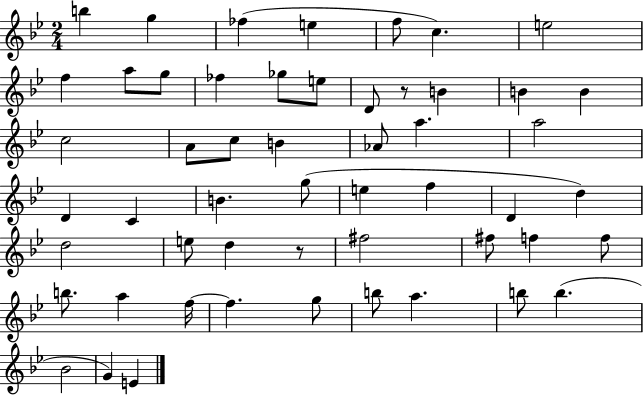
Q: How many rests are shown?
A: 2